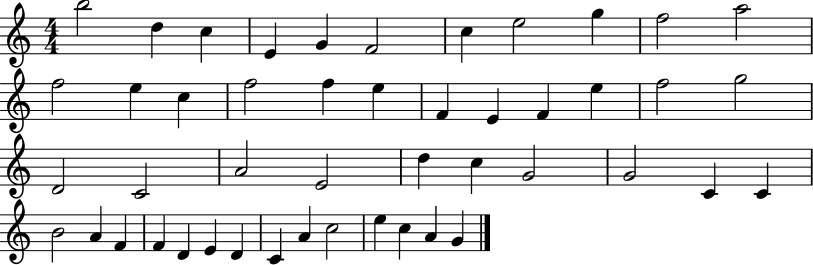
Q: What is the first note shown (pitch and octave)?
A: B5